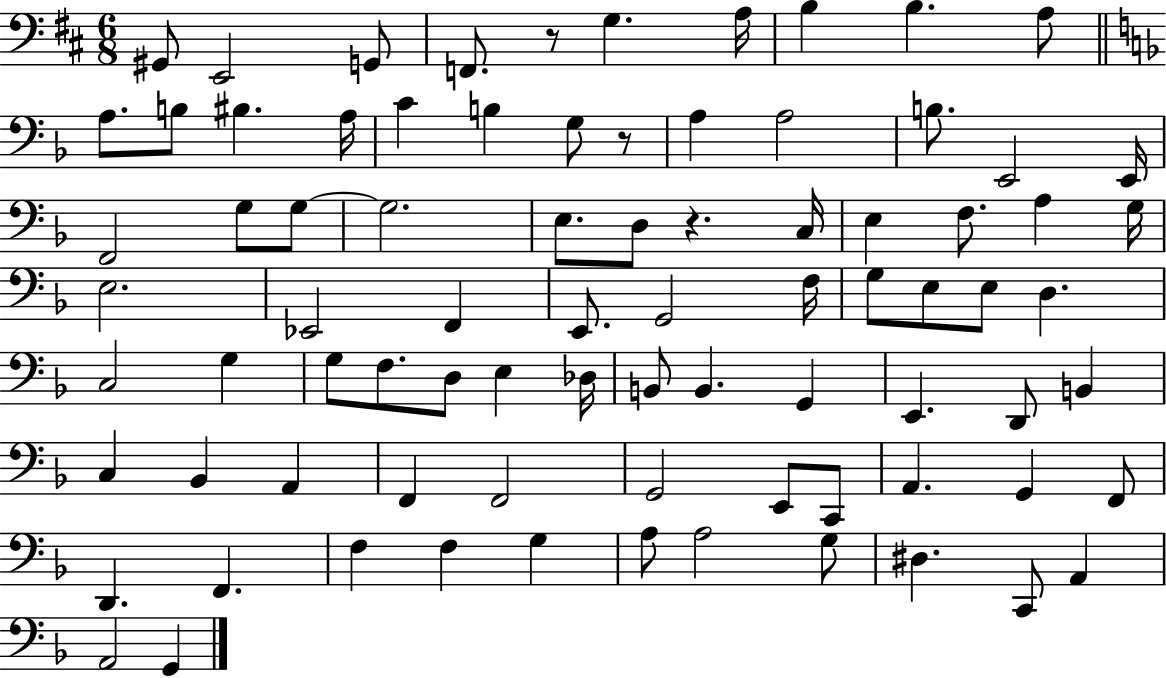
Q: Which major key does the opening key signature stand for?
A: D major